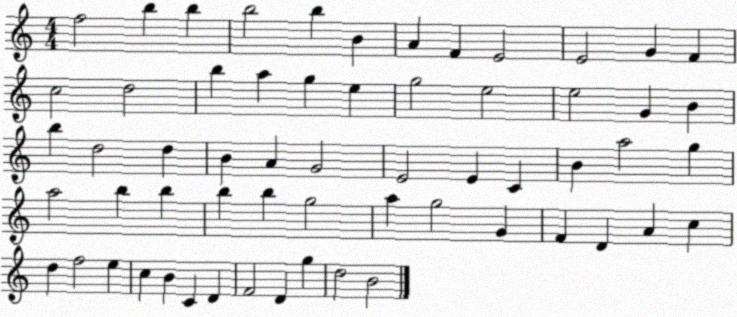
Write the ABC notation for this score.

X:1
T:
M:4/4
L:1/8
K:C
f4 b2 b2 | b4 b2 B2 | A2 F2 E4 | E4 G2 F2 |
c4 d4 | b2 a2 g2 e2 | g4 e4 | e4 G2 B2 |
b2 d4 d2 | B2 A2 G4 | E4 E2 C2 | B2 a4 g2 |
a4 b2 b2 | b2 b2 g4 | a2 g4 G2 | F2 D2 A2 c2 |
d2 f4 e2 | c2 B2 C2 D2 | F4 D2 g2 | d4 B4 |]